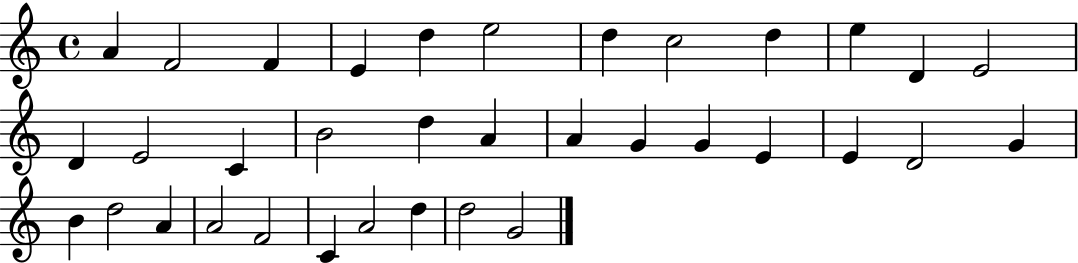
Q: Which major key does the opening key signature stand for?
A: C major